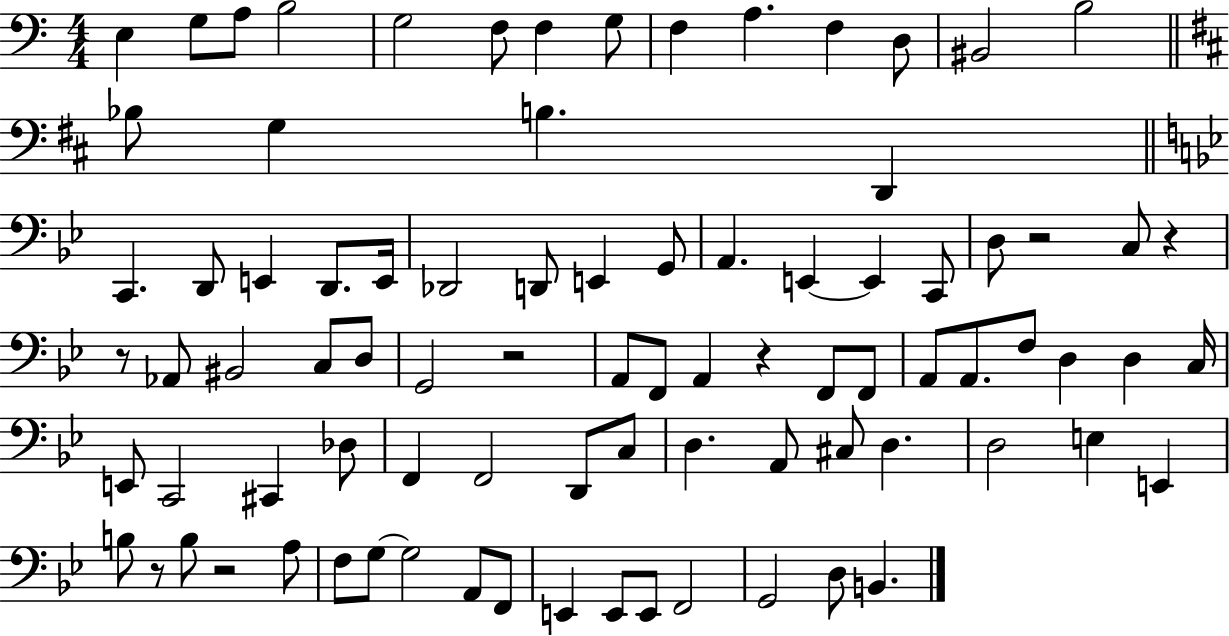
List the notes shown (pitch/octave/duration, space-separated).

E3/q G3/e A3/e B3/h G3/h F3/e F3/q G3/e F3/q A3/q. F3/q D3/e B#2/h B3/h Bb3/e G3/q B3/q. D2/q C2/q. D2/e E2/q D2/e. E2/s Db2/h D2/e E2/q G2/e A2/q. E2/q E2/q C2/e D3/e R/h C3/e R/q R/e Ab2/e B#2/h C3/e D3/e G2/h R/h A2/e F2/e A2/q R/q F2/e F2/e A2/e A2/e. F3/e D3/q D3/q C3/s E2/e C2/h C#2/q Db3/e F2/q F2/h D2/e C3/e D3/q. A2/e C#3/e D3/q. D3/h E3/q E2/q B3/e R/e B3/e R/h A3/e F3/e G3/e G3/h A2/e F2/e E2/q E2/e E2/e F2/h G2/h D3/e B2/q.